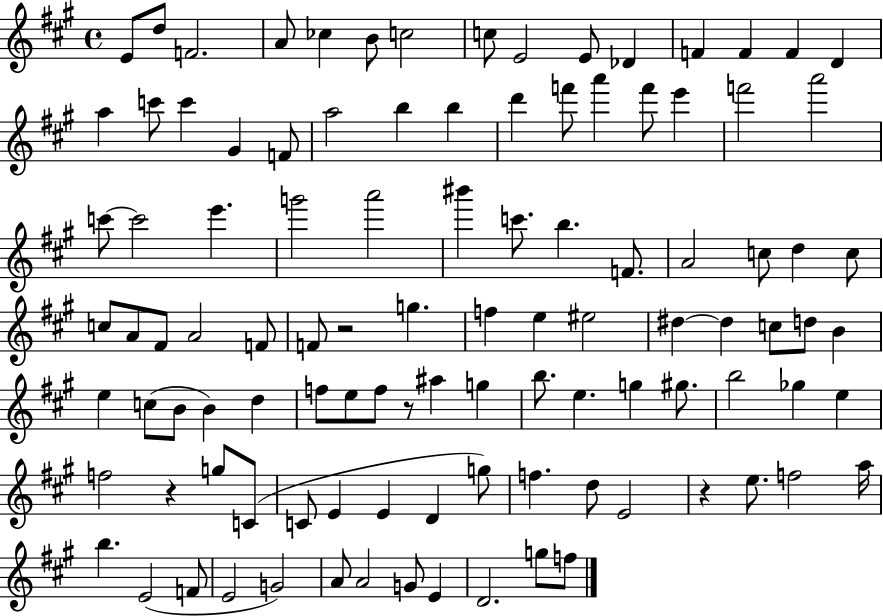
X:1
T:
M:C
L:1/8
K:A
E d =F6 | A _c2 B =c4 | =c E4 E _D2 | =F2 =F2 =F2 D2 |
a2 =c' =c'2 G2 =F | a4 b2 b2 | d'2 =f' a'2 =f' e'2 | =f'4 a'4 |
=c'- =c'4 e'3 | =g'4 a'4 | ^b'2 =c'3/2 =b3 =F3/2 | A4 =c d2 =c |
=c A F A4 =F | =F z4 =g3 | =f2 e2 ^e4 | ^d2- ^d2 =c =d B2 |
e2 (=c B B2) d2 | =f e =f z ^a2 =g2 | b3/2 e3 =g2 ^g3/2 | b4 _g2 e2 |
=f4 z2 =g (=C | =C E2 E2 D2 =g) | =f3 d E4 | z2 e3/2 =f4 a/2 |
b3 (E4 =F | E4 =G4) | A A4 =G E2 | D6 =g =f |]